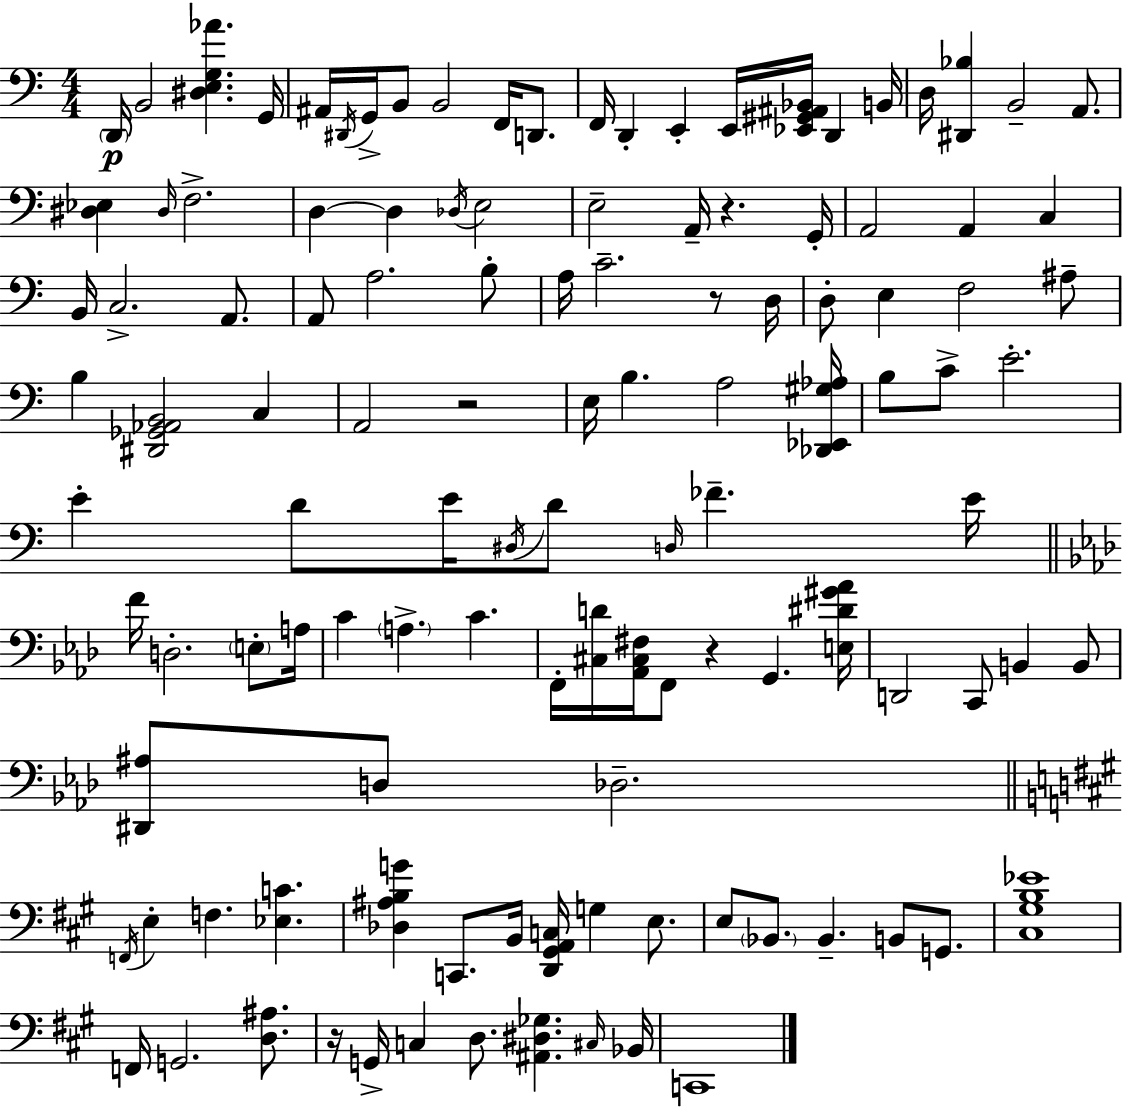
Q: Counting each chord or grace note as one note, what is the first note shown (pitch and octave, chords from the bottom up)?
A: D2